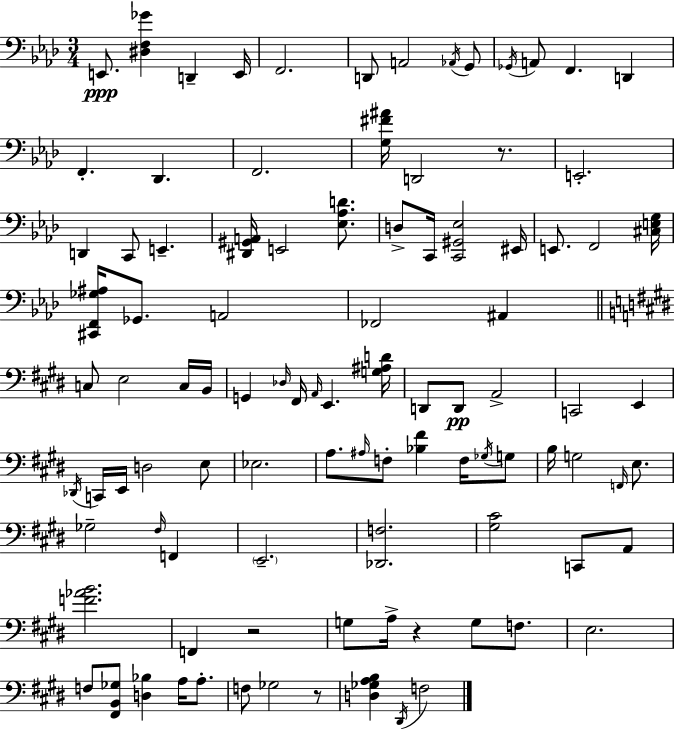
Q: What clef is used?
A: bass